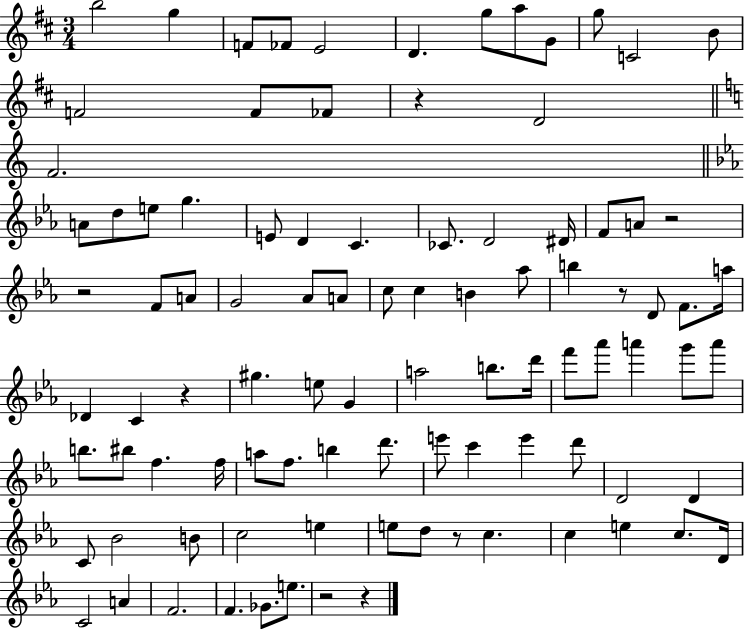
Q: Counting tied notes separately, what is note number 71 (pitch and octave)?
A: Bb4